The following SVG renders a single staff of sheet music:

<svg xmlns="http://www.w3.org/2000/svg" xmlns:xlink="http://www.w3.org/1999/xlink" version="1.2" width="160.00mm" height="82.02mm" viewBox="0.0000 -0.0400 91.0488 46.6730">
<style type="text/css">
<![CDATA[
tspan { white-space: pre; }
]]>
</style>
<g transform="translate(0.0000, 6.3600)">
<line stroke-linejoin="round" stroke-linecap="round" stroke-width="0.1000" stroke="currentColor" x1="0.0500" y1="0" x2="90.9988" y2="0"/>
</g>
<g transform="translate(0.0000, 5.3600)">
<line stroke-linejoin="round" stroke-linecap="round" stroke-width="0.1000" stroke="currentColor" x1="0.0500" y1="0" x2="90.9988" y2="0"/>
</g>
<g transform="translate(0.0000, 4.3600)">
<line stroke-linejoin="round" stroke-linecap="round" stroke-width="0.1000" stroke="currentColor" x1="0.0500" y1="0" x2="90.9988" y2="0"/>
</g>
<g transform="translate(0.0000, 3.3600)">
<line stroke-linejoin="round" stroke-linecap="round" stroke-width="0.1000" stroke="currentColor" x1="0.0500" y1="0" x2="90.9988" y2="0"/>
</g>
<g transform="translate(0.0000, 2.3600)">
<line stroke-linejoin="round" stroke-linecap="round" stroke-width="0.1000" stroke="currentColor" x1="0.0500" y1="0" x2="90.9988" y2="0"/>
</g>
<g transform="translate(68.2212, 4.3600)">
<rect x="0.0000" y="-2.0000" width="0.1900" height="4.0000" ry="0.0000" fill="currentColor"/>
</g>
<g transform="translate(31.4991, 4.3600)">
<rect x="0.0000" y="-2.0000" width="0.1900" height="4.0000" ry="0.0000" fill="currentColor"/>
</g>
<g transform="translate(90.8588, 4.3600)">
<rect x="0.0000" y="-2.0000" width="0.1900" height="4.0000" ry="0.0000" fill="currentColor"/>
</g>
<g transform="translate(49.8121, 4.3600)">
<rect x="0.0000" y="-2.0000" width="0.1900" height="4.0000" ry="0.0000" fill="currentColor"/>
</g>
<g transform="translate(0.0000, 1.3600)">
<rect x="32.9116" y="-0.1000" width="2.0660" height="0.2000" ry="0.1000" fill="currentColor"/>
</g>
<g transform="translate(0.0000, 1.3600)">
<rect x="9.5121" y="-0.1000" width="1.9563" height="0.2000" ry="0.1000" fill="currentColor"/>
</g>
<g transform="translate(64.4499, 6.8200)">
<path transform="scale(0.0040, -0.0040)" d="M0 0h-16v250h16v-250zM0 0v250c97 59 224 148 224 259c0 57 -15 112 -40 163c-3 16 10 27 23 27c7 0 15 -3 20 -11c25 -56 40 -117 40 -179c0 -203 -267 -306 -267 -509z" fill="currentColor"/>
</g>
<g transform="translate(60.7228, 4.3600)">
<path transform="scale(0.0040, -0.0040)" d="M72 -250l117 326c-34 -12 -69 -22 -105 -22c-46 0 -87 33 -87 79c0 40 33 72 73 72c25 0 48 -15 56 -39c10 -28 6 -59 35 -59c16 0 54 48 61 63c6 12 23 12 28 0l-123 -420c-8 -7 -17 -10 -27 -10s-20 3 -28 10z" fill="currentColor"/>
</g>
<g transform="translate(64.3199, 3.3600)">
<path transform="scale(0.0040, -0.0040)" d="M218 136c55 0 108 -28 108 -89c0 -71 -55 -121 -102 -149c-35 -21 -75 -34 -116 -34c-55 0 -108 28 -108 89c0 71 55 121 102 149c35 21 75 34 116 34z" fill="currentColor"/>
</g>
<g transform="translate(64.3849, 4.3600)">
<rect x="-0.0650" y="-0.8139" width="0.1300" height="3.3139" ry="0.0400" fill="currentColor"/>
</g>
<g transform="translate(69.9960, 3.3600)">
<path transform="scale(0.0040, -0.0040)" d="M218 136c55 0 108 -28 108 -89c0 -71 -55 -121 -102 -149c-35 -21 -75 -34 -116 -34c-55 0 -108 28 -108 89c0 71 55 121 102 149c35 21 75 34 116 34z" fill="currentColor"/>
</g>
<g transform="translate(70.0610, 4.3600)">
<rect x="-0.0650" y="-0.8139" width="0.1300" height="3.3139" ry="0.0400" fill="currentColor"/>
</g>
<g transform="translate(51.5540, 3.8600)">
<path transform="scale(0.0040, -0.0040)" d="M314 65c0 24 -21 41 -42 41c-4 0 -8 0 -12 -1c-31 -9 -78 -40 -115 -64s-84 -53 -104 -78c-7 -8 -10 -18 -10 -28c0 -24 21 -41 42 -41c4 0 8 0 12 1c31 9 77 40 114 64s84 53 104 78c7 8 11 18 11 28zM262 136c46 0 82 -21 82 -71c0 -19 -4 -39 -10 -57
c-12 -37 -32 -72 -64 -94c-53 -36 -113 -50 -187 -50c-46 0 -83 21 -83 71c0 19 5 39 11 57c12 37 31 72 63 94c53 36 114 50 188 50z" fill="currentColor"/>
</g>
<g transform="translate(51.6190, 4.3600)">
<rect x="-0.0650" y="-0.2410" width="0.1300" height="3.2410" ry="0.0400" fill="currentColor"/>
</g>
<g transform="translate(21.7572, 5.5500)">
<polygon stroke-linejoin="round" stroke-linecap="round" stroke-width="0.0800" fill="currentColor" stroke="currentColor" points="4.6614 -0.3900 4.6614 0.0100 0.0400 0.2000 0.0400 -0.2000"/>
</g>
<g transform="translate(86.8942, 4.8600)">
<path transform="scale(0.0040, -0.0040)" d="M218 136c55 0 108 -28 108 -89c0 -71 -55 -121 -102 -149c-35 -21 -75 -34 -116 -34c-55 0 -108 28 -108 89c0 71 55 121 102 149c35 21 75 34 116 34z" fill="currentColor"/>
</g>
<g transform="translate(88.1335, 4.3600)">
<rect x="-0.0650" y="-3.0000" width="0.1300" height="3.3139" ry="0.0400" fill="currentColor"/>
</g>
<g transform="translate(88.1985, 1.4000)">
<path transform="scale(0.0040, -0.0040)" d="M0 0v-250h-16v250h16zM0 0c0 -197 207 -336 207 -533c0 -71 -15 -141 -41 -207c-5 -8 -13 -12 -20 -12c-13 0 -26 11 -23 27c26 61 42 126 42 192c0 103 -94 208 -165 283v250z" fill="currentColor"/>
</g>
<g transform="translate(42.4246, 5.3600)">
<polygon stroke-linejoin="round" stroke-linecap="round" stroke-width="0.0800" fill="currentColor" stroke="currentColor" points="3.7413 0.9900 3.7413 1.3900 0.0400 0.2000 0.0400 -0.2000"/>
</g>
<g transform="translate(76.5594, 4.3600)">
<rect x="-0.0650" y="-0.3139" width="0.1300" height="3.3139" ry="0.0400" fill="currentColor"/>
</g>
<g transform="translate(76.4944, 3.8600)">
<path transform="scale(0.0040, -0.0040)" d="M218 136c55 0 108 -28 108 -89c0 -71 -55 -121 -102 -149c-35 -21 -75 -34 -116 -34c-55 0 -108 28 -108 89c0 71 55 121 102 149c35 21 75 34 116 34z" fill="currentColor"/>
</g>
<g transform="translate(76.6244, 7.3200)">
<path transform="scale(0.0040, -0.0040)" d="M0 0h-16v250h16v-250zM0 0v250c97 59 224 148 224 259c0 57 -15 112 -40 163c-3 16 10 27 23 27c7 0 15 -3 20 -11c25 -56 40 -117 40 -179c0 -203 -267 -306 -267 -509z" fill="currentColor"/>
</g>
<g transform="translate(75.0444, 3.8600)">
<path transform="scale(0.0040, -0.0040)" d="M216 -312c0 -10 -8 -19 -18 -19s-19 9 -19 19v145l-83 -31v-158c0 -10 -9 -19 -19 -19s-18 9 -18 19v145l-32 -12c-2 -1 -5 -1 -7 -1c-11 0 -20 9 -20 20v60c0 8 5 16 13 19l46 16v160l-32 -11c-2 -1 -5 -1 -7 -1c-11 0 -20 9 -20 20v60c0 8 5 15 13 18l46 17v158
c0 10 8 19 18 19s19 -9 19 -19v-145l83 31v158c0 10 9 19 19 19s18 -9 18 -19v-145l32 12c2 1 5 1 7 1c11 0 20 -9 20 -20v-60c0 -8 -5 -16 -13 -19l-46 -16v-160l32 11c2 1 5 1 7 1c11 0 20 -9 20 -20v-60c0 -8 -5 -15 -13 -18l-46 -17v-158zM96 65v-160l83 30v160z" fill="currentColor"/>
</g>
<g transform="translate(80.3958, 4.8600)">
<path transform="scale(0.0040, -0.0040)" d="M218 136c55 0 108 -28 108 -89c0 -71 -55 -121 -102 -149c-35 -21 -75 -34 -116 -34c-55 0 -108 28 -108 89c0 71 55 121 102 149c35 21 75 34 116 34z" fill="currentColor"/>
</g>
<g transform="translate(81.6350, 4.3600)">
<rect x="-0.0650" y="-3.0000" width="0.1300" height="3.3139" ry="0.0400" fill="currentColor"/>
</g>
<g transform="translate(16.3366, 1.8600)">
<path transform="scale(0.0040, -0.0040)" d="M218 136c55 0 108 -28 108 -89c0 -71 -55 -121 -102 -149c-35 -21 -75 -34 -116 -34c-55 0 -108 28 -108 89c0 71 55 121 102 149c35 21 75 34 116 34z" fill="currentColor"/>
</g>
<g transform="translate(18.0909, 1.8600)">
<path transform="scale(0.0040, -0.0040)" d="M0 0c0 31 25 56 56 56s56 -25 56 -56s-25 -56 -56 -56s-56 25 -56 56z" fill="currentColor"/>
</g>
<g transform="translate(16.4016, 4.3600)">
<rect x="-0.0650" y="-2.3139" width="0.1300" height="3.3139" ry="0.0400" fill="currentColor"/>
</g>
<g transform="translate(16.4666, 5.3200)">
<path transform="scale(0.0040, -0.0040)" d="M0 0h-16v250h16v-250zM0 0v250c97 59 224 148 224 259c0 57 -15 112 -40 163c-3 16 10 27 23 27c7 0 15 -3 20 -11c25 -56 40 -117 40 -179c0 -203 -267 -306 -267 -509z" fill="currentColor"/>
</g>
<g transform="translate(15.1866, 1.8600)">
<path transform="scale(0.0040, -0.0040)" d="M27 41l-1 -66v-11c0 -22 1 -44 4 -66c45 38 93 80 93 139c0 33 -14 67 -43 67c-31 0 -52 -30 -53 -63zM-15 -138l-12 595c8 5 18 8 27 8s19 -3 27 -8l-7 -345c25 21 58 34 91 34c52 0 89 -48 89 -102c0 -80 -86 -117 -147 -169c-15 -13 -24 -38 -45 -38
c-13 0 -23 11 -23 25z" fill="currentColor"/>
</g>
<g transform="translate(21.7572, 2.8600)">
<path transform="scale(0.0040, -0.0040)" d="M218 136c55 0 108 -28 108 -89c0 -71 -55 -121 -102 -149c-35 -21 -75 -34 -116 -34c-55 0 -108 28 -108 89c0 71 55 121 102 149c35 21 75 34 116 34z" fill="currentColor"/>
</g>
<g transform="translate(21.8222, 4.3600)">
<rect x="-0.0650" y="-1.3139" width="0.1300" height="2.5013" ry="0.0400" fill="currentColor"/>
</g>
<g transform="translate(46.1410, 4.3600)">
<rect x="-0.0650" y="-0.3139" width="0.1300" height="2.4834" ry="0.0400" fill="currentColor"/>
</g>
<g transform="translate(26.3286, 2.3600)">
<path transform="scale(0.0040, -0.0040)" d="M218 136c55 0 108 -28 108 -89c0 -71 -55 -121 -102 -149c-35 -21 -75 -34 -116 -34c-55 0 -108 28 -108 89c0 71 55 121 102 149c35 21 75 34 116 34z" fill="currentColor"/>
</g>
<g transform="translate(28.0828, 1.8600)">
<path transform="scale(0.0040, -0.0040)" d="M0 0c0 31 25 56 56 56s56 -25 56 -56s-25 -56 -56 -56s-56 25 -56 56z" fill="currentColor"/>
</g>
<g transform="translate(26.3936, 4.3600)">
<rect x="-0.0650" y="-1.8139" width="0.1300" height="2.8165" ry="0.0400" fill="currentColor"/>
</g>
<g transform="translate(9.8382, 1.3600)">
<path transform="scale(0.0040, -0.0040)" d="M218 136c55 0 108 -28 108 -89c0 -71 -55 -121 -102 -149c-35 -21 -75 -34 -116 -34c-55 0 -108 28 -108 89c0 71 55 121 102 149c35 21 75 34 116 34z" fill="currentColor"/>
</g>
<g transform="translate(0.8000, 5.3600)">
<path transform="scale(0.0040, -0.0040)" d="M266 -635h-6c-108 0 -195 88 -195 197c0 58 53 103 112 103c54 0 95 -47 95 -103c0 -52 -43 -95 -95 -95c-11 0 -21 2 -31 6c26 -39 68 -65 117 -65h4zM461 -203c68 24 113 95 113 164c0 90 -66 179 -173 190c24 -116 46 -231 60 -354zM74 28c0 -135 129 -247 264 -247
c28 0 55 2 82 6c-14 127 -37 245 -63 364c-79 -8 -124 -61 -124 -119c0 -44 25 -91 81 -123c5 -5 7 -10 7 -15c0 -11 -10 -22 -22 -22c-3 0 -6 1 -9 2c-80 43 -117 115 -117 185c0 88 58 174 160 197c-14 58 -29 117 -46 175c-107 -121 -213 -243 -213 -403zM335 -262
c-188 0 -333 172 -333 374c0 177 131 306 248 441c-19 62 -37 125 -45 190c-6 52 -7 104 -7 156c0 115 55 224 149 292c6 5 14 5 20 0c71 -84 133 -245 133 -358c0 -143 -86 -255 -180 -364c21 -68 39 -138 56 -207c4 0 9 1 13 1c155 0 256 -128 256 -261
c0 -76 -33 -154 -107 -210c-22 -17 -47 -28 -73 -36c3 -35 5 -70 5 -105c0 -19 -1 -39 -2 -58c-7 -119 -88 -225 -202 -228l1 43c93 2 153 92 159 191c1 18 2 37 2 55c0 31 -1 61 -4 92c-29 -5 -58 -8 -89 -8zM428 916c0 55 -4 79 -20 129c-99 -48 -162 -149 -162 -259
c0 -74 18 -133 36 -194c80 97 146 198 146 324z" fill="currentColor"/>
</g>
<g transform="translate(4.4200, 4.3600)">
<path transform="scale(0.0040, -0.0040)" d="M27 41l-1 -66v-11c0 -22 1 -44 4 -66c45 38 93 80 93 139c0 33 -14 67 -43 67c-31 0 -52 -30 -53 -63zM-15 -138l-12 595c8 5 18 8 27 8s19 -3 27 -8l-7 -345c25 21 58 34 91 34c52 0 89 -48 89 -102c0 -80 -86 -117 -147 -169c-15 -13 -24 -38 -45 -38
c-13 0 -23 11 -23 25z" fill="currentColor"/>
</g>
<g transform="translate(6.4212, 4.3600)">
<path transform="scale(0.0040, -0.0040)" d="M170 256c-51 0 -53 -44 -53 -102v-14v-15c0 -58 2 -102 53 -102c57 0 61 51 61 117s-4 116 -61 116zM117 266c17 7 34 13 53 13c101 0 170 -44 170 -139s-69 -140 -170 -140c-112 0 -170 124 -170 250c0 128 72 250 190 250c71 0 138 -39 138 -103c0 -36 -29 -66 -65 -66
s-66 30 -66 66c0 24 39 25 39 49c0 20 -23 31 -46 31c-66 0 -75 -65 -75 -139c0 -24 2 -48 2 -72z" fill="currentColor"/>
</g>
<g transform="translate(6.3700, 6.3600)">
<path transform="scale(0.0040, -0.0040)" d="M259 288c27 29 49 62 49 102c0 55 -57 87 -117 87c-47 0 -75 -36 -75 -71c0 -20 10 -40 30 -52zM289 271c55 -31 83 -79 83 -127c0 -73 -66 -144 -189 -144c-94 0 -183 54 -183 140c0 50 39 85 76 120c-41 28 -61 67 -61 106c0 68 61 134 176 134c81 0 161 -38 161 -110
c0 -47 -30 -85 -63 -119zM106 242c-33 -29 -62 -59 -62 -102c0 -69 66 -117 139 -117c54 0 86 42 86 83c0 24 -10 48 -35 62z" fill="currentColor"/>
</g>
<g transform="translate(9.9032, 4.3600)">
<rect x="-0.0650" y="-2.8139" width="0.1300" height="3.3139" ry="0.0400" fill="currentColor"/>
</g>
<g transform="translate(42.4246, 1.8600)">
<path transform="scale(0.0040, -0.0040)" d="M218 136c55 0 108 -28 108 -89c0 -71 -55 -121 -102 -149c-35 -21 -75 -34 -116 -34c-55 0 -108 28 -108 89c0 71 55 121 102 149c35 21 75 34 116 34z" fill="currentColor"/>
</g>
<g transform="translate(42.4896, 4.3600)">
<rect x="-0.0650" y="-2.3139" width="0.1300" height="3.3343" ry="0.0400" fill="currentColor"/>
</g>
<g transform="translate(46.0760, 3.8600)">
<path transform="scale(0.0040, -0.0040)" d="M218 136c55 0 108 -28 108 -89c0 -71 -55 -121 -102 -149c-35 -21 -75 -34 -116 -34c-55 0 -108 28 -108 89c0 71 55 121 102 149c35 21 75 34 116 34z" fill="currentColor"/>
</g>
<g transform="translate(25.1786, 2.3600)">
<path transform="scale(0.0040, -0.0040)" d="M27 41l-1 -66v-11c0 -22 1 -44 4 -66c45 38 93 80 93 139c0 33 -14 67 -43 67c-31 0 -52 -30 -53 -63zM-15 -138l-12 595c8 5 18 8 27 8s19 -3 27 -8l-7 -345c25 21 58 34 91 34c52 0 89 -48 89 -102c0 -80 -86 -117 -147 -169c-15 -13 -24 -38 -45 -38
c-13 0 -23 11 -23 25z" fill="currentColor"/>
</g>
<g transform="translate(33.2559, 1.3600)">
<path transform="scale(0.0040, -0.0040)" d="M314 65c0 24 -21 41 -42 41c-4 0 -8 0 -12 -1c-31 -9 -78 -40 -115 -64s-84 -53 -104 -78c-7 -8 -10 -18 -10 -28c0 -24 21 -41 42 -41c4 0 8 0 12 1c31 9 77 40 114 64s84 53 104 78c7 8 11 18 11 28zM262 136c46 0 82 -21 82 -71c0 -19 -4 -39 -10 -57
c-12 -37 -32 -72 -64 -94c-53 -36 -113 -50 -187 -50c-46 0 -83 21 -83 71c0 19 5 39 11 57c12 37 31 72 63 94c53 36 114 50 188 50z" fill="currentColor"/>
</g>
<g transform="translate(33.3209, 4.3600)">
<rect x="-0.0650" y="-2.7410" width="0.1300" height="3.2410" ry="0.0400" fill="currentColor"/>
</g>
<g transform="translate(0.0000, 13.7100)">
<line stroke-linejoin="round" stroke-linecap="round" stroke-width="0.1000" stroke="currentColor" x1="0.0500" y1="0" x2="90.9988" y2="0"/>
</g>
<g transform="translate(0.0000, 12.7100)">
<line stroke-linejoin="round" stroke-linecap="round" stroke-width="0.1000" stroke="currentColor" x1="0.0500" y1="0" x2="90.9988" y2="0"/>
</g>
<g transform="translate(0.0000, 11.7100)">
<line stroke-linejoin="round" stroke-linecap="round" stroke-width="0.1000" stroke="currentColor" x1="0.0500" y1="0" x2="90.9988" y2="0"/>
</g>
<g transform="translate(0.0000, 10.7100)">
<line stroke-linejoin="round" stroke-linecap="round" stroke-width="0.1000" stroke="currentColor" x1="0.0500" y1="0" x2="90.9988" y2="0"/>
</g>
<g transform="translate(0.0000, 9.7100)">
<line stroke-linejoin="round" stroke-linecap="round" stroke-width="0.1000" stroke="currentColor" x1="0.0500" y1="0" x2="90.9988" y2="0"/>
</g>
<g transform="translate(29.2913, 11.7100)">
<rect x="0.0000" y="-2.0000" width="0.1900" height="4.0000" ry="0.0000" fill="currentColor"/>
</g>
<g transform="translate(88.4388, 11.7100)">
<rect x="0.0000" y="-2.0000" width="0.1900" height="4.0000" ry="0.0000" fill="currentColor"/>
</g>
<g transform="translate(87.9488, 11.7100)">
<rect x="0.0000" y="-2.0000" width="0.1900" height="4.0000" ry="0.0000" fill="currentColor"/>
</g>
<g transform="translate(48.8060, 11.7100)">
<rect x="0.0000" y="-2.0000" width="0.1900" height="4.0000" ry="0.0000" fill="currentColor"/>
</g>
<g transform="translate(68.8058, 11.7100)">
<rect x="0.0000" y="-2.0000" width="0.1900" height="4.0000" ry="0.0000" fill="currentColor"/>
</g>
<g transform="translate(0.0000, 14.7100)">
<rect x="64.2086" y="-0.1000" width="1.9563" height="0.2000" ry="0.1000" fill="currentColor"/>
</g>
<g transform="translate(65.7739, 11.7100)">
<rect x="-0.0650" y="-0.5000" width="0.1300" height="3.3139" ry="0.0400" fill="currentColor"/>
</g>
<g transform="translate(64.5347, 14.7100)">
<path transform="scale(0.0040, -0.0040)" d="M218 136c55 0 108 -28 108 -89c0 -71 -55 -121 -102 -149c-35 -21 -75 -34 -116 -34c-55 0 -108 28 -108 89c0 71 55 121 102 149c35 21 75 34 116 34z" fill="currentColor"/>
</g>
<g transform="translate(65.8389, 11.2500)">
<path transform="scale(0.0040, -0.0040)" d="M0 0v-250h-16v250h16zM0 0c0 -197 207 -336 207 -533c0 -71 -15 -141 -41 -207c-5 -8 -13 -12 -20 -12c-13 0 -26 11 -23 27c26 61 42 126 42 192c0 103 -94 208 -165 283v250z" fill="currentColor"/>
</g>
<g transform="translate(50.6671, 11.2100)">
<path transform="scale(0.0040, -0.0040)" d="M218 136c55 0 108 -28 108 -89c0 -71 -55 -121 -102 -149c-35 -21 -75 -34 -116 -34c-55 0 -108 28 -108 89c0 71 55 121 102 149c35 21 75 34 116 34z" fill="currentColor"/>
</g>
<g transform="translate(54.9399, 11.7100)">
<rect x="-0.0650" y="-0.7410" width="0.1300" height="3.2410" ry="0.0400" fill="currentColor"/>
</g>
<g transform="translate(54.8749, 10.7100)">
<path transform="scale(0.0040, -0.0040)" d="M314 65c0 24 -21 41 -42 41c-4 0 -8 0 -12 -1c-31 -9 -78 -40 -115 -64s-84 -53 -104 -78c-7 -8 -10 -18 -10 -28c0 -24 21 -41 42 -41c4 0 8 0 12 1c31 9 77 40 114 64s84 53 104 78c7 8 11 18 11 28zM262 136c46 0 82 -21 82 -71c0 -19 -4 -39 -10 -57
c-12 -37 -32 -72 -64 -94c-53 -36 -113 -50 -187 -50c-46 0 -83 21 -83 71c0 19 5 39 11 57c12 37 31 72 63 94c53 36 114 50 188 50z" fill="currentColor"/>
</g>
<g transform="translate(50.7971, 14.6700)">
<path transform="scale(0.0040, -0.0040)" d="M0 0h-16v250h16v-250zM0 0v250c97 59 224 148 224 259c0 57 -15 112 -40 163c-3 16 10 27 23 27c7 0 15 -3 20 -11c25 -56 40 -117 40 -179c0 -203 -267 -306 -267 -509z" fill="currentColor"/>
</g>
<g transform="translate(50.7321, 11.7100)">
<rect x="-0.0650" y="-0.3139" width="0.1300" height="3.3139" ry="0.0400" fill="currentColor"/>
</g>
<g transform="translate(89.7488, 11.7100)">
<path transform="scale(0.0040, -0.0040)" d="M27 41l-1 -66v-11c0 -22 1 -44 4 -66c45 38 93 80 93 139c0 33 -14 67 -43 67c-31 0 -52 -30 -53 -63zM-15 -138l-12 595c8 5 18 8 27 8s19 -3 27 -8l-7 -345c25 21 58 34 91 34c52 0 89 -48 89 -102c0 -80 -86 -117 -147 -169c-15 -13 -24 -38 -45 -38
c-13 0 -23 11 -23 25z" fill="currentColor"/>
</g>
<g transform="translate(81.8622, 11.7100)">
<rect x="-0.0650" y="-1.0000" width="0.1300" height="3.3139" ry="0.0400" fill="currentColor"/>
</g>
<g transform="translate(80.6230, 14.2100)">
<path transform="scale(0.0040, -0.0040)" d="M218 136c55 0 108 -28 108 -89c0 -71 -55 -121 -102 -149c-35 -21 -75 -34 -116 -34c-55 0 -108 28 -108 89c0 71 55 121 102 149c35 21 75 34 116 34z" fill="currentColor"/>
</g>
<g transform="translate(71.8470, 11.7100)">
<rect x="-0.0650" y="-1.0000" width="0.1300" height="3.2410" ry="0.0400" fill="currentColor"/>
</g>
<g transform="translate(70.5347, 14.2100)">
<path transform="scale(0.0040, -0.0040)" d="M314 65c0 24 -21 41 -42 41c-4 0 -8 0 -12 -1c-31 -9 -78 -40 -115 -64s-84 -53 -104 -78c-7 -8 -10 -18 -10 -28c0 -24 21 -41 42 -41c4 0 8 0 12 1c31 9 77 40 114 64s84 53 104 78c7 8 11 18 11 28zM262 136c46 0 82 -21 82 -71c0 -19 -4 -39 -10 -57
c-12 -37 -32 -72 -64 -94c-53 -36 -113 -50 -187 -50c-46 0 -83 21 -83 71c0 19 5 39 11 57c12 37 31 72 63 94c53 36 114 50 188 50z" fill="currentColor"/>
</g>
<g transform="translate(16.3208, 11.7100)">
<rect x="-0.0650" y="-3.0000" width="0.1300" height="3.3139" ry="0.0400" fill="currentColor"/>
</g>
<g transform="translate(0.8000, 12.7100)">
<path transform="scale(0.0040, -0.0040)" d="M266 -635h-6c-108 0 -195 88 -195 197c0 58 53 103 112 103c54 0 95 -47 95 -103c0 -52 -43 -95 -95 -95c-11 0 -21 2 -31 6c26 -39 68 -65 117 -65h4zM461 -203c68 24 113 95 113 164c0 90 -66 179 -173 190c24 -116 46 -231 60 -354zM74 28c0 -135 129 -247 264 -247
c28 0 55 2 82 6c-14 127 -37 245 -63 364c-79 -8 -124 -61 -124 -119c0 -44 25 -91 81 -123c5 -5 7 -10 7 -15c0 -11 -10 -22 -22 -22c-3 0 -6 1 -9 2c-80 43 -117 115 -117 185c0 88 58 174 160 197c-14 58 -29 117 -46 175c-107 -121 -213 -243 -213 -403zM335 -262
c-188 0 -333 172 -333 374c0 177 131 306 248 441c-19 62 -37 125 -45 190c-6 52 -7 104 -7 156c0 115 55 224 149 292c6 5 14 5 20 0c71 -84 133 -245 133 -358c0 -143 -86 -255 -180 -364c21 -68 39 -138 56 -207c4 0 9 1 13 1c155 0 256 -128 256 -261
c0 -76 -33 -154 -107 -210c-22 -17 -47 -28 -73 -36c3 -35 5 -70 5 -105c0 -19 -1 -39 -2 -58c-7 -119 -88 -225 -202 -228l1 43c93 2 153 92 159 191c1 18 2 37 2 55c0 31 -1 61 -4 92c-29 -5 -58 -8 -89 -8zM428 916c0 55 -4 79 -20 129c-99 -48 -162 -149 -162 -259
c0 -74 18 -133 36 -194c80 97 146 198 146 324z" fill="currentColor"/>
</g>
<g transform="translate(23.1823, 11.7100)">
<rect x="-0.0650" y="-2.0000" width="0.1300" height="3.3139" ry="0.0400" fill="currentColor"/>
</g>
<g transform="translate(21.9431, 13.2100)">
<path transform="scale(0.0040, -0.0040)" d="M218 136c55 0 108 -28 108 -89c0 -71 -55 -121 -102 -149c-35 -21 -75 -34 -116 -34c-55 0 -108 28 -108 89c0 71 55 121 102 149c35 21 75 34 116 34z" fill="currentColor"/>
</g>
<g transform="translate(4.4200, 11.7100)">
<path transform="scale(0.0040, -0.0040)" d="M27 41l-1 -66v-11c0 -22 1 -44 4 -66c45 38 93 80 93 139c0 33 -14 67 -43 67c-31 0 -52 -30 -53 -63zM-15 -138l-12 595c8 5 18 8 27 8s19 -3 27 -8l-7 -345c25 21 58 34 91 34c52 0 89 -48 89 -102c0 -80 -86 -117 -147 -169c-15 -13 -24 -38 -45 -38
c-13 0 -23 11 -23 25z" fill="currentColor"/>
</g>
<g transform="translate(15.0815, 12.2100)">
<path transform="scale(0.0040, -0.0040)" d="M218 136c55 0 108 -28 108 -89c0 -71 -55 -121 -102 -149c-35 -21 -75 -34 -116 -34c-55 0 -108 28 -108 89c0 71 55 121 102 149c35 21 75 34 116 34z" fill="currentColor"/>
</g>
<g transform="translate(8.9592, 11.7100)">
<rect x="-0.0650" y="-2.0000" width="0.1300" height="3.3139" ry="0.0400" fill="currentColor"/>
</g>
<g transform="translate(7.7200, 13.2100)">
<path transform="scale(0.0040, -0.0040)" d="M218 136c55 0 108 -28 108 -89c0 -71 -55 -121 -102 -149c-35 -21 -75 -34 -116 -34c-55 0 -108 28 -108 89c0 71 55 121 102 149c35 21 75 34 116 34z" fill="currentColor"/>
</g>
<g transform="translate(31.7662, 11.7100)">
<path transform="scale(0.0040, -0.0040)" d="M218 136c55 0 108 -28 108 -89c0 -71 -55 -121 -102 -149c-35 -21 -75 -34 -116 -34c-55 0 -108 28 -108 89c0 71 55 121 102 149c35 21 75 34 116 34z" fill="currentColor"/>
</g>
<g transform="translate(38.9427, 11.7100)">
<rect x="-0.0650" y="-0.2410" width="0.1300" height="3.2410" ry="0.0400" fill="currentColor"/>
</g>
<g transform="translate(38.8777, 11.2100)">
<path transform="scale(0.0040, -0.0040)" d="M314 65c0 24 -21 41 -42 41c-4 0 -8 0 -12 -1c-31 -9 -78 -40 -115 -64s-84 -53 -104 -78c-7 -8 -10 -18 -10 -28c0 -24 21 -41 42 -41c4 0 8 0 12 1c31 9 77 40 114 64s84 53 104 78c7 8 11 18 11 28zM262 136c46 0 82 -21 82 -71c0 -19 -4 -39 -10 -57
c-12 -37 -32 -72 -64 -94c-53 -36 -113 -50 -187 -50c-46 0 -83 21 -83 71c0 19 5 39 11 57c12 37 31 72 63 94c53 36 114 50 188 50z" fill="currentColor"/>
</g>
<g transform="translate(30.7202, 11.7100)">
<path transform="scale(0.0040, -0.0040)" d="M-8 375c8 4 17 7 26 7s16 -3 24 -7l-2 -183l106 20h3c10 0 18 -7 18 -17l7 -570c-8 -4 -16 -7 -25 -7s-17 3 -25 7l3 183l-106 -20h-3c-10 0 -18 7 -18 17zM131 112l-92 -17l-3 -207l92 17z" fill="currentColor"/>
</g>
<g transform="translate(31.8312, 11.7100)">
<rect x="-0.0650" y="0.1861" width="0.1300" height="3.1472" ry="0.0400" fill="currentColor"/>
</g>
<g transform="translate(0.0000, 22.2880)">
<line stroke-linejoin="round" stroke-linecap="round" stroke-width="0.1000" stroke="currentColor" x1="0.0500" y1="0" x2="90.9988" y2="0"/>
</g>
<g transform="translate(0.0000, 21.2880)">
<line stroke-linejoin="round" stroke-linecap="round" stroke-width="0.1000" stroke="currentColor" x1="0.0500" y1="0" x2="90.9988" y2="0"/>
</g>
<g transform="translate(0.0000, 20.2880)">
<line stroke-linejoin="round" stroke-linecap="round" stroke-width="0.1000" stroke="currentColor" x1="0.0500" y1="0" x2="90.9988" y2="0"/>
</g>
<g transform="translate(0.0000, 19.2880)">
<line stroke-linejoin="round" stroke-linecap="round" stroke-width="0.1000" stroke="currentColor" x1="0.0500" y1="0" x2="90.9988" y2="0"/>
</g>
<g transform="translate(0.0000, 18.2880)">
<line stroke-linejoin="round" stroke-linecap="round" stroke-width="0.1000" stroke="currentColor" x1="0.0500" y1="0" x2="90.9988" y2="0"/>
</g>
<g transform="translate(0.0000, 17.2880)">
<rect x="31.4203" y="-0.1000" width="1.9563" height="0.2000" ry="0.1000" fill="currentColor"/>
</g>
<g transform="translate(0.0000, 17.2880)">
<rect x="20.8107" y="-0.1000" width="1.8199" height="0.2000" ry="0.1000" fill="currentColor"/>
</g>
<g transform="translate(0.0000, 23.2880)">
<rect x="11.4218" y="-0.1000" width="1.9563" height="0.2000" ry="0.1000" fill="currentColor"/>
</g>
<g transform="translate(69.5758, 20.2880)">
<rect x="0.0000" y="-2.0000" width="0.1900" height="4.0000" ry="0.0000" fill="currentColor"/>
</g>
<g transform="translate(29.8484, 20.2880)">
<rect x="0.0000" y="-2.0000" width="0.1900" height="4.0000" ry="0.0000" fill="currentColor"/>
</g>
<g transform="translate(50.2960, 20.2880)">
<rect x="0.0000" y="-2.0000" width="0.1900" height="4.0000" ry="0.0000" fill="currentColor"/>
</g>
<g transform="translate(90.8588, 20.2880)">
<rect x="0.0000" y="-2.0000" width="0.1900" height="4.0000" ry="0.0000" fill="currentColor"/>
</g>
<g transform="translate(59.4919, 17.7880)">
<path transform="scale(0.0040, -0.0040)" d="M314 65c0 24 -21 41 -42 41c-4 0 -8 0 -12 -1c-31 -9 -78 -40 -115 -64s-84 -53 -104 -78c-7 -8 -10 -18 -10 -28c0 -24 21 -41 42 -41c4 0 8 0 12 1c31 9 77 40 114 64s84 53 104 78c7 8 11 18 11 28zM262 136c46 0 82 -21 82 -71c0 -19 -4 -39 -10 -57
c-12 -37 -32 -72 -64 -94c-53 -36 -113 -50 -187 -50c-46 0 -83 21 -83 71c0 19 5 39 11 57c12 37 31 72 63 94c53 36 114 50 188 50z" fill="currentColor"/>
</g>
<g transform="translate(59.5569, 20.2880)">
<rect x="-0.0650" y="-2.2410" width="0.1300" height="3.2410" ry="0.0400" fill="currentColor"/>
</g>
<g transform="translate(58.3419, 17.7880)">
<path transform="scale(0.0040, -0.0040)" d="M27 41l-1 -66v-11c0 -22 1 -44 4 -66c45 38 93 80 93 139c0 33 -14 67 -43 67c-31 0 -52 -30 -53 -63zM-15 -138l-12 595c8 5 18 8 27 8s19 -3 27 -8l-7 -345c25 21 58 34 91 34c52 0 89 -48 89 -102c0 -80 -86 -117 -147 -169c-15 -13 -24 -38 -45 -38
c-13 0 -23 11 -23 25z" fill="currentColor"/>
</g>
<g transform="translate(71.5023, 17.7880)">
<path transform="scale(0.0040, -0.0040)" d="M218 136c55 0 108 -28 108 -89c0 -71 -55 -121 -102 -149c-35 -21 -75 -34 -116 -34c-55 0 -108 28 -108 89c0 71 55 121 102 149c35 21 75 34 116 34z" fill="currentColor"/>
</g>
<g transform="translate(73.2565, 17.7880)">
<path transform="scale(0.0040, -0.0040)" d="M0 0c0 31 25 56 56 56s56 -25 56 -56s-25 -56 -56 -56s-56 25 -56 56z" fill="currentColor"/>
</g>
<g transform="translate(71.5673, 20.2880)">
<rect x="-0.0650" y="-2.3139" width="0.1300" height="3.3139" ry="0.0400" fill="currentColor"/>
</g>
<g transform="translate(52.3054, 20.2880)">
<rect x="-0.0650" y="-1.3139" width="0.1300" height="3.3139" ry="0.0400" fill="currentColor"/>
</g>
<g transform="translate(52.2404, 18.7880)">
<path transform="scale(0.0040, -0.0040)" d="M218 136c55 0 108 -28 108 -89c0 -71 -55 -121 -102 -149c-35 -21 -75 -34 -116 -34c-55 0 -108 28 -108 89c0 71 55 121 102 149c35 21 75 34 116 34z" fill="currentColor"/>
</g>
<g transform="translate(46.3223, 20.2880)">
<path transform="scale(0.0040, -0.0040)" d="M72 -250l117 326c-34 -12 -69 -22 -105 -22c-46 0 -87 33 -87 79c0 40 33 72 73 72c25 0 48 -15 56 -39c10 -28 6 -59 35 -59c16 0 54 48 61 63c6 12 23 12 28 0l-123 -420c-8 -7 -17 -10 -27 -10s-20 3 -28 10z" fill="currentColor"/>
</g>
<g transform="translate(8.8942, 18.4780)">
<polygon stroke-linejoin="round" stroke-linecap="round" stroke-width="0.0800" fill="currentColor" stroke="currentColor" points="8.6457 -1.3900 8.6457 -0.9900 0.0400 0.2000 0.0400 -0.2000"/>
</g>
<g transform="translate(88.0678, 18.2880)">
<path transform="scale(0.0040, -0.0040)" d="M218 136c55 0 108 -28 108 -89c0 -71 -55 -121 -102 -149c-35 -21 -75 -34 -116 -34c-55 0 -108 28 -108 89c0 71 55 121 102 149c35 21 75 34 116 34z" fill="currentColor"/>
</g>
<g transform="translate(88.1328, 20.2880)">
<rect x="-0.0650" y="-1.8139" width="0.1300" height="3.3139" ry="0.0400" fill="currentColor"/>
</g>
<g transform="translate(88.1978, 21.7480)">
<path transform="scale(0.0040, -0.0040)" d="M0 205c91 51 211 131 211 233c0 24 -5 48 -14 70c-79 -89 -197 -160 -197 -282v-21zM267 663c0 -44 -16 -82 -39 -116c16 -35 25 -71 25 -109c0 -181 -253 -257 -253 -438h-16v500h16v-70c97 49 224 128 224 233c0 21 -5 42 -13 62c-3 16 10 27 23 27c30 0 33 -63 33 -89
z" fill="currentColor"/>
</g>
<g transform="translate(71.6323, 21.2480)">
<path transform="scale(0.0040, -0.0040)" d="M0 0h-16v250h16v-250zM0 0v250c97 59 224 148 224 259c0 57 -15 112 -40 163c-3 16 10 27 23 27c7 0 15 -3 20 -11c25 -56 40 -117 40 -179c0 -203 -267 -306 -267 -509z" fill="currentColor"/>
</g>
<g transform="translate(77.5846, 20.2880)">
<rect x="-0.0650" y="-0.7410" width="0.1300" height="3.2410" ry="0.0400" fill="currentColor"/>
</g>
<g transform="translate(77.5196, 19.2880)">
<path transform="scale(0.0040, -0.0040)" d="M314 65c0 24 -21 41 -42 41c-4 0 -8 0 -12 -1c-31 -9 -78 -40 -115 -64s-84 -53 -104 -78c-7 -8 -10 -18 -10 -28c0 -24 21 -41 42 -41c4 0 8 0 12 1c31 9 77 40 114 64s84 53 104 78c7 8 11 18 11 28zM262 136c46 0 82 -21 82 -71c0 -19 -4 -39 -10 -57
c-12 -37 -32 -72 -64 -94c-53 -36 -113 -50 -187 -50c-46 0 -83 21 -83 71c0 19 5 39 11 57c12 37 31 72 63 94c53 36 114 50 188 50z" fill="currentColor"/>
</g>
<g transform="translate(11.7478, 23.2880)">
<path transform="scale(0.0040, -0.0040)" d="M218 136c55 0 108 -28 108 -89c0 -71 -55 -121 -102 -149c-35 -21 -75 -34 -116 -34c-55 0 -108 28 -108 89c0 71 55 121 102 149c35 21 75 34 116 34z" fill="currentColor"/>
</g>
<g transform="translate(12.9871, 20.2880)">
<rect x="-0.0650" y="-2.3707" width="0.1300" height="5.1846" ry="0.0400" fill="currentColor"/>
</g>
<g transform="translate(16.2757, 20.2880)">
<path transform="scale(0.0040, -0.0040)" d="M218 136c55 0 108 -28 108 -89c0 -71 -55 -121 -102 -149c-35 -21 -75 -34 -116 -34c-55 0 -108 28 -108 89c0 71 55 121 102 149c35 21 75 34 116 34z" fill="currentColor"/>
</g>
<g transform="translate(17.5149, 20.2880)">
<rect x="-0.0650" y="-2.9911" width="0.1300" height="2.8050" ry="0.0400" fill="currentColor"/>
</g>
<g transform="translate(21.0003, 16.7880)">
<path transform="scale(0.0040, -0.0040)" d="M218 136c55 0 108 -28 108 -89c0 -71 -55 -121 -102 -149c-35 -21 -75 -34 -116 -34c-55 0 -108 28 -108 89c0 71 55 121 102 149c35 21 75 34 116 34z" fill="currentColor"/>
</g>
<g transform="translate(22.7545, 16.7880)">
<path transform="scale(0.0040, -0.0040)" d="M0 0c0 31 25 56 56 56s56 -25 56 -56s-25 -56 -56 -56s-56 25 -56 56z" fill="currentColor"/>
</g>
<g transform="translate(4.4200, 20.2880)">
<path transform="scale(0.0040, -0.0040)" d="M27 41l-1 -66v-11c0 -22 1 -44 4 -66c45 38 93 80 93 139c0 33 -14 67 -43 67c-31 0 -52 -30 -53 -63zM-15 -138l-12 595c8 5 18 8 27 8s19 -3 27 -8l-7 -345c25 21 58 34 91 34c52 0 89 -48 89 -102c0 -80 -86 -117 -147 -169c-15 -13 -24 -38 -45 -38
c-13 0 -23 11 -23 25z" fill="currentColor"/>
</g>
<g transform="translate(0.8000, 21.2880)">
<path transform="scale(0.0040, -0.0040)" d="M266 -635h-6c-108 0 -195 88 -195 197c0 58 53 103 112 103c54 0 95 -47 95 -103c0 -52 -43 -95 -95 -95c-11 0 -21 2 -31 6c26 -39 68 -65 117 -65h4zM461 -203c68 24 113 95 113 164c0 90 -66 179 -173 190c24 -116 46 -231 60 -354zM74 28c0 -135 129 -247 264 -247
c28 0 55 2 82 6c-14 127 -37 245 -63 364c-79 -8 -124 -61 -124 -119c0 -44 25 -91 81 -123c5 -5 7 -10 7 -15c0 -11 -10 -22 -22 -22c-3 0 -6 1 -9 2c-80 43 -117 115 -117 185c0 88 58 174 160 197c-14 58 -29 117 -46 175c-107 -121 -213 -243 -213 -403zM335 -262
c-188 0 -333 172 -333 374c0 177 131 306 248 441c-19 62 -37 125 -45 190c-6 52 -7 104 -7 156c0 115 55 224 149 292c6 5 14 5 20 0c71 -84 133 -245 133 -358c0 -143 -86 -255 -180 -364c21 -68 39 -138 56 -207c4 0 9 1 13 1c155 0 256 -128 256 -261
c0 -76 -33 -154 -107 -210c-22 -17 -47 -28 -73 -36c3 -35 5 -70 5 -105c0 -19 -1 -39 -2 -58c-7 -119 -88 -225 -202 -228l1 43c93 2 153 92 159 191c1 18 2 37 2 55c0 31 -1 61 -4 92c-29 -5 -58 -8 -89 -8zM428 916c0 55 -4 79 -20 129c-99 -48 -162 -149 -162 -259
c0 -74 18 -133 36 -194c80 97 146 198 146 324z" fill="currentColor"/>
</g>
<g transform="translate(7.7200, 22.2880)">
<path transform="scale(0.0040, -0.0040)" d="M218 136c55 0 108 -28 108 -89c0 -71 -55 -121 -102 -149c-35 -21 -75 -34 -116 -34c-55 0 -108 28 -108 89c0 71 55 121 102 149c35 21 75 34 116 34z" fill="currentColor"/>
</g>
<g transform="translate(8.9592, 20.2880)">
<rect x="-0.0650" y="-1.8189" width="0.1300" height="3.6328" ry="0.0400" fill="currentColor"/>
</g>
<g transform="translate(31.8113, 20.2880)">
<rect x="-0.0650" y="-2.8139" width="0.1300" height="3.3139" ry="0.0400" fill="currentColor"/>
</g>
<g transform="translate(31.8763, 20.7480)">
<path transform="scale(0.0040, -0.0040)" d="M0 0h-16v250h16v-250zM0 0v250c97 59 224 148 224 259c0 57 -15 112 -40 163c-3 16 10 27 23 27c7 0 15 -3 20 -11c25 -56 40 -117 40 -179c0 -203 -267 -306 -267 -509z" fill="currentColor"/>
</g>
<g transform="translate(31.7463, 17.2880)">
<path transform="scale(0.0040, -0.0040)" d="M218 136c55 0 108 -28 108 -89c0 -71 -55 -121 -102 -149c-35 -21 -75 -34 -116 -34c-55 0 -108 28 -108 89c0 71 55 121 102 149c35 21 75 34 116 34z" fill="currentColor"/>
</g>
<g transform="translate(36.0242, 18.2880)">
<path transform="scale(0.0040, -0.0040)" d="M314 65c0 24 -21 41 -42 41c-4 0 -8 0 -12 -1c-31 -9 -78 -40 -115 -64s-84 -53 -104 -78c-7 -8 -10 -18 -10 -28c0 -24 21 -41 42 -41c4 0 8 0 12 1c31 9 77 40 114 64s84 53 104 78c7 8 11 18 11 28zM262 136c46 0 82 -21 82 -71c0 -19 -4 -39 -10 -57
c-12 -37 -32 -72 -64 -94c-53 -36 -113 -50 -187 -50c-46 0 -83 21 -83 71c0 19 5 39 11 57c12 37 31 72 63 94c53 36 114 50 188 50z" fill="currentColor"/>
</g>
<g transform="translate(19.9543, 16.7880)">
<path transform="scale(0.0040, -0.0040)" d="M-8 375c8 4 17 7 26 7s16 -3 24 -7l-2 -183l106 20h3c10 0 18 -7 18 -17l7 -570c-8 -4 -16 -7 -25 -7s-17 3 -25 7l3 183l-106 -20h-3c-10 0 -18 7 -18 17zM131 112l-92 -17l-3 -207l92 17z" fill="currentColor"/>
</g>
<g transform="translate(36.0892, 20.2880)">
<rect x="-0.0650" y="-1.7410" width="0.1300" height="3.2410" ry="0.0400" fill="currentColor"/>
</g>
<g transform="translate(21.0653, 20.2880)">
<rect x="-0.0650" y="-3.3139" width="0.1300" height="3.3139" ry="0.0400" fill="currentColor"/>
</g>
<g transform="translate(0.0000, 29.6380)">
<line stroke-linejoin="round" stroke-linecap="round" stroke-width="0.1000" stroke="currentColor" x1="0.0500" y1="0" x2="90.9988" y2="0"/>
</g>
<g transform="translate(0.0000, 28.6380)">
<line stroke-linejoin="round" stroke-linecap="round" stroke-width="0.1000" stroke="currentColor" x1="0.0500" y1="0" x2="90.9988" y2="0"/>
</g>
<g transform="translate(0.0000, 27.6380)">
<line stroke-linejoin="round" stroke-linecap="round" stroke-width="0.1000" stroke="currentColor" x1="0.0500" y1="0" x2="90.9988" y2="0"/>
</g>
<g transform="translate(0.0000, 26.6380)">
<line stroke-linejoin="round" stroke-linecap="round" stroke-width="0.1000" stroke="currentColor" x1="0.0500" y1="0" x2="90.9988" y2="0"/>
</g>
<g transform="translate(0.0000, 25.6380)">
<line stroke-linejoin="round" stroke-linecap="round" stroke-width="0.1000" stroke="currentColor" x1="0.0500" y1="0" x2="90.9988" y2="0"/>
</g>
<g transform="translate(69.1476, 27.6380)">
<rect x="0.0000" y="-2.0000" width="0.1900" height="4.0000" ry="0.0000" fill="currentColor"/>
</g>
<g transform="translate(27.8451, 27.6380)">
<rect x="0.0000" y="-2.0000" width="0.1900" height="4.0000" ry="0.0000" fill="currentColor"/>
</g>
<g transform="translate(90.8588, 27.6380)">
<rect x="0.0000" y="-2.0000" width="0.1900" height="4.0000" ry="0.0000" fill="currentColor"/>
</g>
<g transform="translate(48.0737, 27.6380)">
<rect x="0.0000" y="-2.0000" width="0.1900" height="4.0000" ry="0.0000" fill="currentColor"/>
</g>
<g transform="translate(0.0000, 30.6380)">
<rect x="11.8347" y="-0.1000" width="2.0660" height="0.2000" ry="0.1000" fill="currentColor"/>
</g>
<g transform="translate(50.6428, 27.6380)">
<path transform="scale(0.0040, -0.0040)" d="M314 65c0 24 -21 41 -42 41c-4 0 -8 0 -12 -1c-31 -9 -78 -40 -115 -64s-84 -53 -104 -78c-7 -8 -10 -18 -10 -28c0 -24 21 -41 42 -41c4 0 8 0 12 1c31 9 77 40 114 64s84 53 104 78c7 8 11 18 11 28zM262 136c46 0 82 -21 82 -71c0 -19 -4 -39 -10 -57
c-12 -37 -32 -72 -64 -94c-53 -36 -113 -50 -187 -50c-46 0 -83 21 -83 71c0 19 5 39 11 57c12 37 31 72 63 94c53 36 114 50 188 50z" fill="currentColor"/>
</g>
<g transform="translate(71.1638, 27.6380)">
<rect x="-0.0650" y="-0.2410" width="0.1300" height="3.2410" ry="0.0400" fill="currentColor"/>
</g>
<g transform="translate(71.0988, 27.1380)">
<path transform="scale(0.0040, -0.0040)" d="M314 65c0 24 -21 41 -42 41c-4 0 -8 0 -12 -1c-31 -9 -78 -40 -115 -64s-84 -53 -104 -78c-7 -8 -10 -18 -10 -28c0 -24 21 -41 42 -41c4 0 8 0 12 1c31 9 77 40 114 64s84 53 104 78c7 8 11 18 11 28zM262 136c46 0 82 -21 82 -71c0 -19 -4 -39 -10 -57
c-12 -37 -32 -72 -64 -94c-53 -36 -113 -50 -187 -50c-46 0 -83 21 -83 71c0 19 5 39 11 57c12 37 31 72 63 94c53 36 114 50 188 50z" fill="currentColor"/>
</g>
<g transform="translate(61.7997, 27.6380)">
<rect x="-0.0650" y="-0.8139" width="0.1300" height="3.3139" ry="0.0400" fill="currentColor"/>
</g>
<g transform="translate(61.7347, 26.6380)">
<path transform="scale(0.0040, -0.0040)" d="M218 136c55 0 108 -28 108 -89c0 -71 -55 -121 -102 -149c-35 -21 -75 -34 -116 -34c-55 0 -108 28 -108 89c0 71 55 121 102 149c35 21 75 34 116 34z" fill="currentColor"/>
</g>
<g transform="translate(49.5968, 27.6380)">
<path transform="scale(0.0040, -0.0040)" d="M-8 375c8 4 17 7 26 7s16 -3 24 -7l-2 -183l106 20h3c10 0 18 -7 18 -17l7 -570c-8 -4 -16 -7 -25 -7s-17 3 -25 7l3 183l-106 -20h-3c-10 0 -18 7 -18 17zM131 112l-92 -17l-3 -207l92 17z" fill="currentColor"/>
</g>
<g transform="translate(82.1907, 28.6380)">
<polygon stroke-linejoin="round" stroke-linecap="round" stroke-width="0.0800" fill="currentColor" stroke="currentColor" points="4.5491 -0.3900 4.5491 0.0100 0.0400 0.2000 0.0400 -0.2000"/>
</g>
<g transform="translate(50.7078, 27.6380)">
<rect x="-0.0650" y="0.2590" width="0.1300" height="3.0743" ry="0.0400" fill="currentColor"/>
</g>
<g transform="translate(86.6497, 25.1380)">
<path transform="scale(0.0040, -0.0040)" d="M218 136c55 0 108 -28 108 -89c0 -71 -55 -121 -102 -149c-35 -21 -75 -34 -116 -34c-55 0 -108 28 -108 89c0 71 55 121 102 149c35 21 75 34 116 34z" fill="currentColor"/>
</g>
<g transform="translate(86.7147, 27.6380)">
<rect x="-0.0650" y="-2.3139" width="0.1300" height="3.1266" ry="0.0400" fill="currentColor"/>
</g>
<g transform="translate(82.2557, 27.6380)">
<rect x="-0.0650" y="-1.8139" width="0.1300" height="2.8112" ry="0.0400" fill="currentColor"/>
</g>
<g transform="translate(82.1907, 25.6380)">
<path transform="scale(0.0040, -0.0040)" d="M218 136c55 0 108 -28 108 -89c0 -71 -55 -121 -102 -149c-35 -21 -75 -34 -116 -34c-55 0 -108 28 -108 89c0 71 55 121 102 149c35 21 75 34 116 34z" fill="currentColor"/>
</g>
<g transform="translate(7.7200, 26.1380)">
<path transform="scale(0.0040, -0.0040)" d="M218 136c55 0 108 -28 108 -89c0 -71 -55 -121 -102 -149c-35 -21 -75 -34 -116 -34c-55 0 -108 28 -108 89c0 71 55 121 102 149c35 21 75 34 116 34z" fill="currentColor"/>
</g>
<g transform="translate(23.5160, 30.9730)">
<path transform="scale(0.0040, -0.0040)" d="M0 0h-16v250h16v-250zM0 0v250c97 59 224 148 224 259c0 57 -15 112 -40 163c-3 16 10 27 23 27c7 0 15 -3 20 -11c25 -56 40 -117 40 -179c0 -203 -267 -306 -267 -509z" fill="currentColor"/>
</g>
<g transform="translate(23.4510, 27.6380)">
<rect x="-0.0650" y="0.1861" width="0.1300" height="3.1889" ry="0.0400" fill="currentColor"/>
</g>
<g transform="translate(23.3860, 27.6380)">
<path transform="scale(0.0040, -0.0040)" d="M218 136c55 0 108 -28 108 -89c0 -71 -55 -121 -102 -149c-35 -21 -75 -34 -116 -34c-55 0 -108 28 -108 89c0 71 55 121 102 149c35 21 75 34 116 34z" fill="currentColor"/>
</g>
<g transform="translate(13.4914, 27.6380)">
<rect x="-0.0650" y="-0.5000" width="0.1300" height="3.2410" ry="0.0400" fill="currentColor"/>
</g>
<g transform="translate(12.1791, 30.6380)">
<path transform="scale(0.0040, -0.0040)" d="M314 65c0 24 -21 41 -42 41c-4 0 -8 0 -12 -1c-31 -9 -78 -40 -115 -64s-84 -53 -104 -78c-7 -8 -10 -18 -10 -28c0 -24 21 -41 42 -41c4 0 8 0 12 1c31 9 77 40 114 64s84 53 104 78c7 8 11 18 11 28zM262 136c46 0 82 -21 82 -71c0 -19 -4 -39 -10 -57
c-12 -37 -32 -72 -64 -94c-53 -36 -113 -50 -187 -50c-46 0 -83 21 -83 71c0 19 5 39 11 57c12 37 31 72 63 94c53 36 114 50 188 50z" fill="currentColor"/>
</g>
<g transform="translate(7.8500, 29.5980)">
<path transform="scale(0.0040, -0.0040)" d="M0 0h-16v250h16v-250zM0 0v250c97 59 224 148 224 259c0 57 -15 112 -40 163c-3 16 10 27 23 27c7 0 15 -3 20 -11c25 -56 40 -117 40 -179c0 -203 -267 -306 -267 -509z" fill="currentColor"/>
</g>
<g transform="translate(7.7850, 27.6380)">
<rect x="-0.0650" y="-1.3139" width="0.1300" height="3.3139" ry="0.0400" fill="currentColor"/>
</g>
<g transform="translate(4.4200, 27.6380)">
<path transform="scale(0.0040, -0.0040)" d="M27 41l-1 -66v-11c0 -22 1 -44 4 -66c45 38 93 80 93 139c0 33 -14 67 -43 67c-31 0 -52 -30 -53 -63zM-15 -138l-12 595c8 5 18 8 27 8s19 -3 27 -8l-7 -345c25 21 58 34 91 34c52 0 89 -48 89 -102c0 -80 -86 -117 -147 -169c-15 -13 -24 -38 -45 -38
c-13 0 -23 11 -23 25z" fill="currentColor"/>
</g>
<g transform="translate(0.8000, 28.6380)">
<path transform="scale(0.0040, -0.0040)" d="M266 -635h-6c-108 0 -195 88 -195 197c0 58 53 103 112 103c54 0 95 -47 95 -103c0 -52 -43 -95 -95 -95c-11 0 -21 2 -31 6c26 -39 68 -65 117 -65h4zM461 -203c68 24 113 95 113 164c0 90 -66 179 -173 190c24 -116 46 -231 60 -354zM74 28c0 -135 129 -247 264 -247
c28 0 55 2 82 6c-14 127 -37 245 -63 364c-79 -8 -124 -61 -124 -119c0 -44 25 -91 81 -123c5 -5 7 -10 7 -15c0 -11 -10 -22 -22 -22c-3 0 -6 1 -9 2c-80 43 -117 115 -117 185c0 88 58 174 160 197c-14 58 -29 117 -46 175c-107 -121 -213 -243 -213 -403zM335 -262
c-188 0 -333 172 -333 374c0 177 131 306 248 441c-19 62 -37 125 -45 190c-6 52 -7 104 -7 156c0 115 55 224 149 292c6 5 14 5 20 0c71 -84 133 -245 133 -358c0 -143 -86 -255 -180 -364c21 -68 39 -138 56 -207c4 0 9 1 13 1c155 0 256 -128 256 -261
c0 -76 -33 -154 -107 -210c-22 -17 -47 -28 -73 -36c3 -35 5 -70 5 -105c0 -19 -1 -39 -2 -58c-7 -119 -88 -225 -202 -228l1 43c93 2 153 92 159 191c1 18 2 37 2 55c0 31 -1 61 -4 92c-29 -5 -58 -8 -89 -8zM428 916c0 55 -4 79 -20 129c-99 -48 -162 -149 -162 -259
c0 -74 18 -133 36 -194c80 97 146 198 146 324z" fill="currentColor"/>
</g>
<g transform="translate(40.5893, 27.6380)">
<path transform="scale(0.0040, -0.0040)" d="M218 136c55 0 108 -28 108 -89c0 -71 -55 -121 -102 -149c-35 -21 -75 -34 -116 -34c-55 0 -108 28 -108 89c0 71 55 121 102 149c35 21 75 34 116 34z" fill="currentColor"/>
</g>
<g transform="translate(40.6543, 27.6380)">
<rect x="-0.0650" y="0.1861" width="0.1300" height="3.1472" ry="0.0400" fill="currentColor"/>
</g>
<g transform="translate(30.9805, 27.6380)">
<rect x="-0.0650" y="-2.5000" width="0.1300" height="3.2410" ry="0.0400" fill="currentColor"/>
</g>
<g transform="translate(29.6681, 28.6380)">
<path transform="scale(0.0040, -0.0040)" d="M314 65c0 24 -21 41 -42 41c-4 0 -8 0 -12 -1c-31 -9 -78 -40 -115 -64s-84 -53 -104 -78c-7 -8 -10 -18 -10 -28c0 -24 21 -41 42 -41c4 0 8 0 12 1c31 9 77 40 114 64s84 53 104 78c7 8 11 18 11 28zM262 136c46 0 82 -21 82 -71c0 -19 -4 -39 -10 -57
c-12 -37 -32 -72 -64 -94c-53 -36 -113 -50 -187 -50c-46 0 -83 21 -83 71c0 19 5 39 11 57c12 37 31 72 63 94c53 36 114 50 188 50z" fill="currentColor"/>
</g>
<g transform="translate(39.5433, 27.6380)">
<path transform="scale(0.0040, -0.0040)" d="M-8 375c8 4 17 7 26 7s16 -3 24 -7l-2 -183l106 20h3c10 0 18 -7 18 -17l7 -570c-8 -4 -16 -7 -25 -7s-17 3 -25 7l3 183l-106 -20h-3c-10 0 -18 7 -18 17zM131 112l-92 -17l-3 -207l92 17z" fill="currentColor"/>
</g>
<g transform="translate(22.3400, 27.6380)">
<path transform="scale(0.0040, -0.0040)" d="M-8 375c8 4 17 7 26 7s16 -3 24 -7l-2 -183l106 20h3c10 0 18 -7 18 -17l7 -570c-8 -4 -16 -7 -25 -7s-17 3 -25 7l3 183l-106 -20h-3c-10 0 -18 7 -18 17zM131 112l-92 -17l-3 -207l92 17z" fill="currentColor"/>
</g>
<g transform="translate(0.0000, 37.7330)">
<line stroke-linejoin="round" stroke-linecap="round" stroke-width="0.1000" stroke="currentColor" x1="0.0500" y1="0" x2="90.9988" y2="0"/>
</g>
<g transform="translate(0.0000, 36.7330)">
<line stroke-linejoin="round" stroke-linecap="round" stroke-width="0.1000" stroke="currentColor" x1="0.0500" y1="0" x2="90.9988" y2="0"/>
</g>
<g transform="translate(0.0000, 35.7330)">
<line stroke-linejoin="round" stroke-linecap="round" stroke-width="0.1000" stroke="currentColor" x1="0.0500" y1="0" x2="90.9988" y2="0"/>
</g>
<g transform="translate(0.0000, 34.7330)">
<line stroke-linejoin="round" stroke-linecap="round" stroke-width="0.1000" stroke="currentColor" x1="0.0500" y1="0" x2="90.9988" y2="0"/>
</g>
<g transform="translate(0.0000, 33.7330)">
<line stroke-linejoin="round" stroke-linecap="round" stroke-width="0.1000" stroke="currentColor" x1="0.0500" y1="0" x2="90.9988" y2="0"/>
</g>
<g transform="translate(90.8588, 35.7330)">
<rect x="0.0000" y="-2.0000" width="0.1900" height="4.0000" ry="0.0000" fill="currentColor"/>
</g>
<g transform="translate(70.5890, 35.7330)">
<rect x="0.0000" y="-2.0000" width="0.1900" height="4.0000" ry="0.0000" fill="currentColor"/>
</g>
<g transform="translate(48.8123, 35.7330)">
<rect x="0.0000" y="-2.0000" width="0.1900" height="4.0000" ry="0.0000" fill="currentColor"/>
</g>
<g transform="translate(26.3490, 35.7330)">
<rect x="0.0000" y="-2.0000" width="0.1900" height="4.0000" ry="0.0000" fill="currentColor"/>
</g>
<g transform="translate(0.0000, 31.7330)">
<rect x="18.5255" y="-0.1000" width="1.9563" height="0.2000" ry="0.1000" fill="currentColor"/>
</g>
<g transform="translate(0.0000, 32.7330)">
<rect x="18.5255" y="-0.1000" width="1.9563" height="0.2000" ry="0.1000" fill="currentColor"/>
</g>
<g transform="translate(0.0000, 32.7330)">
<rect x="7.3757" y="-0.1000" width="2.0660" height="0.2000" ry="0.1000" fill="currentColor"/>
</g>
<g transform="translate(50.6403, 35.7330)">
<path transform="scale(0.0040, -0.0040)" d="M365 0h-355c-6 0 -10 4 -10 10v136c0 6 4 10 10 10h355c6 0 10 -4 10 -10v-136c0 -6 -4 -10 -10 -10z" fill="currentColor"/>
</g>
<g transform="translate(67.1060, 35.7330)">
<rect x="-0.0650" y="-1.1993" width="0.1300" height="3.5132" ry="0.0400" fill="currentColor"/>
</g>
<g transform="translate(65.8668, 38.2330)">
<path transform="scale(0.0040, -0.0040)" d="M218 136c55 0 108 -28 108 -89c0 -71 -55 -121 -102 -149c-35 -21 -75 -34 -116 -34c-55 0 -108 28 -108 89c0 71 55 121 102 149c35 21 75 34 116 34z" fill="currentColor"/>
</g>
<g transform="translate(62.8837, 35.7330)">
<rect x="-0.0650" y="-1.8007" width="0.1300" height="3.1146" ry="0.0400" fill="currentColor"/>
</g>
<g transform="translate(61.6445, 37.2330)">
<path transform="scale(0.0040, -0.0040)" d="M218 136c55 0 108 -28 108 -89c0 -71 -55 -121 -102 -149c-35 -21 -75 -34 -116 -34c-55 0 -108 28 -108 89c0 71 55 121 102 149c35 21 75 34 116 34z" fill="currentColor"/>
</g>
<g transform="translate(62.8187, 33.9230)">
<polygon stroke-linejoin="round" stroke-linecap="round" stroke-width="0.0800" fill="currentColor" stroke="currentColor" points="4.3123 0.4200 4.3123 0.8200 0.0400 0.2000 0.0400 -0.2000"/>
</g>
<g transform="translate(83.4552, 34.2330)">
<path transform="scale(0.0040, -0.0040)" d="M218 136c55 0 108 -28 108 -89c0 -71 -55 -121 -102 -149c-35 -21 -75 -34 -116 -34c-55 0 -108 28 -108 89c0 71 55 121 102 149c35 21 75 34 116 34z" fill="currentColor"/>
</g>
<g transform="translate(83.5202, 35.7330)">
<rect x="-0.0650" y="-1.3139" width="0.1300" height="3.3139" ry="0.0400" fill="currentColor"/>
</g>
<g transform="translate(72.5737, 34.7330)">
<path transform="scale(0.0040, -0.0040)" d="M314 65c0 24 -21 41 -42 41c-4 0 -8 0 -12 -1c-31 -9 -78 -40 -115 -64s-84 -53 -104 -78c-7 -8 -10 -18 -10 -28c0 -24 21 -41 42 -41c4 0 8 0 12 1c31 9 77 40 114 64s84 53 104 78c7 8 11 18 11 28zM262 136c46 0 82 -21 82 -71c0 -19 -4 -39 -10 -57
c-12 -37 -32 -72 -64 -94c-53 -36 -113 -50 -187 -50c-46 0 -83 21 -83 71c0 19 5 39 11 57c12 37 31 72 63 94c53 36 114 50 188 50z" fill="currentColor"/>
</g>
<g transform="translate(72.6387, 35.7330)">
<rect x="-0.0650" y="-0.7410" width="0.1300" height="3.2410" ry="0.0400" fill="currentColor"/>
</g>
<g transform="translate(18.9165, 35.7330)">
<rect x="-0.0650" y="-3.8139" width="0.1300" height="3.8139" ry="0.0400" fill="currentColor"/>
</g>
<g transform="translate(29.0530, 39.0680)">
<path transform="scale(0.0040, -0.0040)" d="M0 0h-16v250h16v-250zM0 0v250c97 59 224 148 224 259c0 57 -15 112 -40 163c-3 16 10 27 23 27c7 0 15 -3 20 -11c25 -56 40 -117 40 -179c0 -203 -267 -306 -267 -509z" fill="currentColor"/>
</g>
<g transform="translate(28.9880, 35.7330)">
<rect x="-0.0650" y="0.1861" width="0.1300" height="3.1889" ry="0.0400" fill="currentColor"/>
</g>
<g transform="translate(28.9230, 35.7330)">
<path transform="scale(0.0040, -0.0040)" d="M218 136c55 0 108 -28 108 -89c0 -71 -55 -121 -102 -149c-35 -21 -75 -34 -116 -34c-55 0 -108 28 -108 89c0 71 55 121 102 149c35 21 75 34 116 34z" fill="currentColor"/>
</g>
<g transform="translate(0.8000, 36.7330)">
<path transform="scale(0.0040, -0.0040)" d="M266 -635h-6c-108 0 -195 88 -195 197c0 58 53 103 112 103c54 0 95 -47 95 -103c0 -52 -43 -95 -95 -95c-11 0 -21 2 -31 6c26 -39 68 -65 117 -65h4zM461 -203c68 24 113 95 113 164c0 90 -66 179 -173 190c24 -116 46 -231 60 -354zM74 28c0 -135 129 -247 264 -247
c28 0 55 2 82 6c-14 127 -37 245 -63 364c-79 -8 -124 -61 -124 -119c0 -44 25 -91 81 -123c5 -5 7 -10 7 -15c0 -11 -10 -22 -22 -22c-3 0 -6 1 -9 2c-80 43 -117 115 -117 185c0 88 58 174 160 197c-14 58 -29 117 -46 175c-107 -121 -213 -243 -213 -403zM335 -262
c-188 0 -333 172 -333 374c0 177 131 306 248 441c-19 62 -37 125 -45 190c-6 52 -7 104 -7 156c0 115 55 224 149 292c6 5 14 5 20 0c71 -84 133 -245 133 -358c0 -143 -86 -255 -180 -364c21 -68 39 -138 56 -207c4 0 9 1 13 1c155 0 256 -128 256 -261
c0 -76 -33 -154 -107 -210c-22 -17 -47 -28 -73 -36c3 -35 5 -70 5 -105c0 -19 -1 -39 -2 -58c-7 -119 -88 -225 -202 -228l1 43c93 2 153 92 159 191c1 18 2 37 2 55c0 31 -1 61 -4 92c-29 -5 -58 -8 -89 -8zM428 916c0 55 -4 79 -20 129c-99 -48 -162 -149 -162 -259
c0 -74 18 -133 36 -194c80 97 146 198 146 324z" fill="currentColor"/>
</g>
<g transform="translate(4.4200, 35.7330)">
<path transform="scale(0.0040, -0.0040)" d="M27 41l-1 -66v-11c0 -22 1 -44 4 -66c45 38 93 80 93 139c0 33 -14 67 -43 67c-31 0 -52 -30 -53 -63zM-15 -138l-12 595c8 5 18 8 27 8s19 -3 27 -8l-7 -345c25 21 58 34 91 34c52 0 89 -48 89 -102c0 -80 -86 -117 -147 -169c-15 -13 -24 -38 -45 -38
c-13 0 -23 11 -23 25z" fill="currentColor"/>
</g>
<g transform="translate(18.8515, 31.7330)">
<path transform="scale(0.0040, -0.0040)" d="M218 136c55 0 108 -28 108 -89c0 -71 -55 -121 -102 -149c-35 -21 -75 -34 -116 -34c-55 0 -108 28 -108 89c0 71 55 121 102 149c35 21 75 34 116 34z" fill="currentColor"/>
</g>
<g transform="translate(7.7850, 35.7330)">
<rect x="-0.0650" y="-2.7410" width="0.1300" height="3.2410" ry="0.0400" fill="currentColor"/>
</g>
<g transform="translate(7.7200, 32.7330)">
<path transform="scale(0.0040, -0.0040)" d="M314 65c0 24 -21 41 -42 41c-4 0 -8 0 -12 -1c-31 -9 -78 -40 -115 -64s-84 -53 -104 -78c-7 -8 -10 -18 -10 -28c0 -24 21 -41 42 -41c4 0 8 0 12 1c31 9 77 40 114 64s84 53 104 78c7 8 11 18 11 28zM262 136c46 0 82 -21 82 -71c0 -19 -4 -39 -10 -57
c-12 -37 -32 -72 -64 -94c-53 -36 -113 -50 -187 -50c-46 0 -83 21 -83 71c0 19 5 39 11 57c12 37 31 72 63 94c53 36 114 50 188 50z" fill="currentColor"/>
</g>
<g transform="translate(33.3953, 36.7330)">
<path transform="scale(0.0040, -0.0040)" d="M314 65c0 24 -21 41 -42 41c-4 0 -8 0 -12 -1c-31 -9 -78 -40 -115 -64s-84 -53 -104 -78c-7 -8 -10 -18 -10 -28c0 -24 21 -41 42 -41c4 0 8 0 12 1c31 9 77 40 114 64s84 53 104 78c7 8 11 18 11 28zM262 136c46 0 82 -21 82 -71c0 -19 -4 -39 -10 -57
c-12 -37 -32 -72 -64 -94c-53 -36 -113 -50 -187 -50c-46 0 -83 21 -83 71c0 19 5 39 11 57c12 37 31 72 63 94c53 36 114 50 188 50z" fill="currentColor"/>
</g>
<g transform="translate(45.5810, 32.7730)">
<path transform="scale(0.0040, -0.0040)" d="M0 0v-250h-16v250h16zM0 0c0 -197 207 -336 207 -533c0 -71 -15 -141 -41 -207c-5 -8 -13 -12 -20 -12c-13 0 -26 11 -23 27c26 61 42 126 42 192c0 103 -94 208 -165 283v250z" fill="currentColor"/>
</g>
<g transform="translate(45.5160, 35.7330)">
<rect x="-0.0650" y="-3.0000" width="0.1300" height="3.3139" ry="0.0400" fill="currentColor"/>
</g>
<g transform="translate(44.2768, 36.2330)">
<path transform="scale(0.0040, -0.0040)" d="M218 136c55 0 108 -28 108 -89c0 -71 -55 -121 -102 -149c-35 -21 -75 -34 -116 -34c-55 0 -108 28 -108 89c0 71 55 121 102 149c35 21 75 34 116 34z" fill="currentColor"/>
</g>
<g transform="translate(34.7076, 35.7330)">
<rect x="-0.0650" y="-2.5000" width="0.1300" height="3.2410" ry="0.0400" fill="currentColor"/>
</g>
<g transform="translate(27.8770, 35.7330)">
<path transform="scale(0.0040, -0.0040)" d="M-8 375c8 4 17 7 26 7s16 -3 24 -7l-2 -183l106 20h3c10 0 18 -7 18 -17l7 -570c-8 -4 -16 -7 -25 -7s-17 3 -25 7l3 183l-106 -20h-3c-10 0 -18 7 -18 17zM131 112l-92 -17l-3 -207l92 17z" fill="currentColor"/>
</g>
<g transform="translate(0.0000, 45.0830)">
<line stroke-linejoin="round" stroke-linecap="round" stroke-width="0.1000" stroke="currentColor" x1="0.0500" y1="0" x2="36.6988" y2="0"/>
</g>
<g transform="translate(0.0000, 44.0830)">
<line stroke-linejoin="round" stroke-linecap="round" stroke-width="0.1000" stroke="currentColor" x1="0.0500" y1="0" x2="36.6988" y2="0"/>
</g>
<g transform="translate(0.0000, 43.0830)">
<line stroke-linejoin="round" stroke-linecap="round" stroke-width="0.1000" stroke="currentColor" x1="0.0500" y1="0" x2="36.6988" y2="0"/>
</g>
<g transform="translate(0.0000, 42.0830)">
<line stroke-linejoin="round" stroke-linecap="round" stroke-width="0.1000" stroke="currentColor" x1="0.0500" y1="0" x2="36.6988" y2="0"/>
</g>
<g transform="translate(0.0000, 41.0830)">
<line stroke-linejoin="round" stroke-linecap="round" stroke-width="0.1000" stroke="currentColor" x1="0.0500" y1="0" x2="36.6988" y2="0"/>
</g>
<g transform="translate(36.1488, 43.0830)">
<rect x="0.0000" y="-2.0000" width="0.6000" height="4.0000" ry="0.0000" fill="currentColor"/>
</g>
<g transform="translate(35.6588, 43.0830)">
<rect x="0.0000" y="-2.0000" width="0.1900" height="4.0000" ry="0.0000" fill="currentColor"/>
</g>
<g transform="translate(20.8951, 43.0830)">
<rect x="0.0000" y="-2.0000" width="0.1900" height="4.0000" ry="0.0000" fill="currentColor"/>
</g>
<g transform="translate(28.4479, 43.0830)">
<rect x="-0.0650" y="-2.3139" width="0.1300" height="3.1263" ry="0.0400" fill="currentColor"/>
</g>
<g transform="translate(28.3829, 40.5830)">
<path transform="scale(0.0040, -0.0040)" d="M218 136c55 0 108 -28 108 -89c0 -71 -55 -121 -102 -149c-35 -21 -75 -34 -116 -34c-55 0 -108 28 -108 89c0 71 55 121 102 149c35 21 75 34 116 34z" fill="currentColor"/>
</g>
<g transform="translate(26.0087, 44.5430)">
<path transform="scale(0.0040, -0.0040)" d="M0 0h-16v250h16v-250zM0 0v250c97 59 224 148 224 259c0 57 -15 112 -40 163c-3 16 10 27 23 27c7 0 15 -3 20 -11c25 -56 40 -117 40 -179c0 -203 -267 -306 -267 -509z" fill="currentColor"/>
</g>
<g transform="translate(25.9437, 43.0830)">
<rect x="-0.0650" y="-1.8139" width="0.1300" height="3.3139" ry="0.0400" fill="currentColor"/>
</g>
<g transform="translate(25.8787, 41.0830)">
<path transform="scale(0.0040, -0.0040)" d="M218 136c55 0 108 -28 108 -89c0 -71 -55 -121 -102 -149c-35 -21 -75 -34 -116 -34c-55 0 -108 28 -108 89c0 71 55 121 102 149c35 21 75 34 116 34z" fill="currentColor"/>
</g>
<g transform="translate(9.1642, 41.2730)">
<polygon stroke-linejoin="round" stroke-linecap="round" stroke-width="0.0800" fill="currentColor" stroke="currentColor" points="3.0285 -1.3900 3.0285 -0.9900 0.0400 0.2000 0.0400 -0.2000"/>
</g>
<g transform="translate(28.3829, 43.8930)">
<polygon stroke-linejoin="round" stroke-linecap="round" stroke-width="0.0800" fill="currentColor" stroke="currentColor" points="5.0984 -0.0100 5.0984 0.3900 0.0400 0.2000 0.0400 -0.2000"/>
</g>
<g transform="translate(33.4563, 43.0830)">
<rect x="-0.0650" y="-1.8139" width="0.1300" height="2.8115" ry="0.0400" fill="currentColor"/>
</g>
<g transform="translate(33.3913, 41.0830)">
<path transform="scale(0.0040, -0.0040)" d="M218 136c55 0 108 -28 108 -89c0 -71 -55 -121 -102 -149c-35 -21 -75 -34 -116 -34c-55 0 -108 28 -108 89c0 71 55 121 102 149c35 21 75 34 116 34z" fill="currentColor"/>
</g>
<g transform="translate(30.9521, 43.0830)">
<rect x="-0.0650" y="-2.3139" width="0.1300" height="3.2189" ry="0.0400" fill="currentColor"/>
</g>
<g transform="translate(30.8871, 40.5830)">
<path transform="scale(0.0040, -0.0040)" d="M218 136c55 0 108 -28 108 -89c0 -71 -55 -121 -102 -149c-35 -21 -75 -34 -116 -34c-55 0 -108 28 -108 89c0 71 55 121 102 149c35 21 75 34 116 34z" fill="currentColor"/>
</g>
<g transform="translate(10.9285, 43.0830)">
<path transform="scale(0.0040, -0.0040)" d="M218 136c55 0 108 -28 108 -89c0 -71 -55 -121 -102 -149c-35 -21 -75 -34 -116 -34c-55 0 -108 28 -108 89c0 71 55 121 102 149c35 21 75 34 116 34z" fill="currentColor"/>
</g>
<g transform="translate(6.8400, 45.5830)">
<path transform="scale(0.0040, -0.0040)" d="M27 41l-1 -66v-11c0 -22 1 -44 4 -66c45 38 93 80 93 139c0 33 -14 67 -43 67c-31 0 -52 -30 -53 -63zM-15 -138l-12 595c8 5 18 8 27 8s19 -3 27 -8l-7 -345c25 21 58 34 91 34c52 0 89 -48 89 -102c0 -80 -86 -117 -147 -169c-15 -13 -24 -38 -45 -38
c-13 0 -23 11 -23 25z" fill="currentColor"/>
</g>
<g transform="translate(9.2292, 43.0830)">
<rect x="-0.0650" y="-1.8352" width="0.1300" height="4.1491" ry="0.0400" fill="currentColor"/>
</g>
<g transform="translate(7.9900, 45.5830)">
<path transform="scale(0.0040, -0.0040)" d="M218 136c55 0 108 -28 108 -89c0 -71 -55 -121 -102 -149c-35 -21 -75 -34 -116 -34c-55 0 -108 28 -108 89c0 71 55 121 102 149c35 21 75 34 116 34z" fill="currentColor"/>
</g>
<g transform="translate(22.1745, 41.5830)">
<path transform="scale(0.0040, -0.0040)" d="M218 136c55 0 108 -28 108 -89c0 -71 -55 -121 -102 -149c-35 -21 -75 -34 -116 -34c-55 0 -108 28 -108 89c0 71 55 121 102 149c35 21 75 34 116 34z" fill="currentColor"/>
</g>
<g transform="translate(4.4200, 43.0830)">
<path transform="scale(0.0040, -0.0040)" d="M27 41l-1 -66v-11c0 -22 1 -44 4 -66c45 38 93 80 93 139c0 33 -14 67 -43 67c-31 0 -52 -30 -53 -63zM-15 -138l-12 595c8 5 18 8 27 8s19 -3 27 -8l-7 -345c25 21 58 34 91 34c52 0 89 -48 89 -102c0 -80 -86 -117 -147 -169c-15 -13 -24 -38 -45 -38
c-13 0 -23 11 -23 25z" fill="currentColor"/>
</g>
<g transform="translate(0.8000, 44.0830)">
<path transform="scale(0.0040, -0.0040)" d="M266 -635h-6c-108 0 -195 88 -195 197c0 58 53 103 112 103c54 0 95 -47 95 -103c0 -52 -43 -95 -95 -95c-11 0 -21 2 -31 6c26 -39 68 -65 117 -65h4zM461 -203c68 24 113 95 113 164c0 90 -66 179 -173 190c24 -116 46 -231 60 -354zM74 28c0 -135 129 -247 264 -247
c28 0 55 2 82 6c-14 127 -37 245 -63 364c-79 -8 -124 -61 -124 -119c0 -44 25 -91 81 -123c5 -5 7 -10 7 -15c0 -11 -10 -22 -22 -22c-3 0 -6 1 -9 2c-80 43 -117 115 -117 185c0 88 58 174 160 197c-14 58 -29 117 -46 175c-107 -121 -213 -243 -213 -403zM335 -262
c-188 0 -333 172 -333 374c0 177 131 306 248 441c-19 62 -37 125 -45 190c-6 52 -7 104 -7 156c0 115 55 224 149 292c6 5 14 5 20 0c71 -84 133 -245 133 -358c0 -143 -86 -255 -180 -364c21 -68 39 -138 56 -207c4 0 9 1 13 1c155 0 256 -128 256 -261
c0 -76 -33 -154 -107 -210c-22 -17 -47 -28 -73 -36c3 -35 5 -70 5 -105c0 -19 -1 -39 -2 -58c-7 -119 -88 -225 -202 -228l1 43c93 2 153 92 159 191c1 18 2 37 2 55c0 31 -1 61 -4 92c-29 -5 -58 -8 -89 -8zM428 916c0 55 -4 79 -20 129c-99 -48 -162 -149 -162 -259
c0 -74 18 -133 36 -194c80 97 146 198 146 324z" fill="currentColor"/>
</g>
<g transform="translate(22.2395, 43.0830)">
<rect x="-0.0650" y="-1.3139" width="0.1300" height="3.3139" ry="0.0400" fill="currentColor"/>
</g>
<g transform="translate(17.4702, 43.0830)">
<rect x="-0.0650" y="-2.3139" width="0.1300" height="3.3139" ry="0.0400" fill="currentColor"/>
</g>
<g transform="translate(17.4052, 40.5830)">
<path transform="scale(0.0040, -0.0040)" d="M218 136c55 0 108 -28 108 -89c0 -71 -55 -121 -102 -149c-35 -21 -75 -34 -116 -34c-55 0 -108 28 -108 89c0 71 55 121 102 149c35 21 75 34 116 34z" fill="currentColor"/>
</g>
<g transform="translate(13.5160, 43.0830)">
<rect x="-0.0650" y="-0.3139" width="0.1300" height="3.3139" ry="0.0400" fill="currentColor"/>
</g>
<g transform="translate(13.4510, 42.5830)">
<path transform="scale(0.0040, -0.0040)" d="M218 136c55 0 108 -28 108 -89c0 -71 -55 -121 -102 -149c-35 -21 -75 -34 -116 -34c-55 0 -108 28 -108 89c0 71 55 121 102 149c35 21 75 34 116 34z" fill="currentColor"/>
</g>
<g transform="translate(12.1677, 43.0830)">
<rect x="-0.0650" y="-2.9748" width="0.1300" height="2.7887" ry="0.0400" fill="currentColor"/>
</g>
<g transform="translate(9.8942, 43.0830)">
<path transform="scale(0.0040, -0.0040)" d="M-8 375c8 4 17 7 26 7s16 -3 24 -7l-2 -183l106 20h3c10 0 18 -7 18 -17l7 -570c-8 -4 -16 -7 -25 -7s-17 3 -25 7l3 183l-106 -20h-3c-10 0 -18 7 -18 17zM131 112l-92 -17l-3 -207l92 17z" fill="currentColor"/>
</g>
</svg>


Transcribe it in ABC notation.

X:1
T:
M:6/8
L:1/8
K:F
a2 _g3/2 e _f3/2 | a4 g c | c4 z d | d2 ^c A2 A |
F2 A2 F2 | =B2 c4 | c d4 C | D4 D2 ||
K:Dm
E C B =b3 | a f4 z | e2 _g4 | g3/2 d4 f/2 |
e C4 =B | G4 =B2 | =B4 d2 | c4 f g |
a4 c'2 | =B G4 A | z4 F D | d4 e2 |
_D =B c2 g2 | e2 f g g f |]